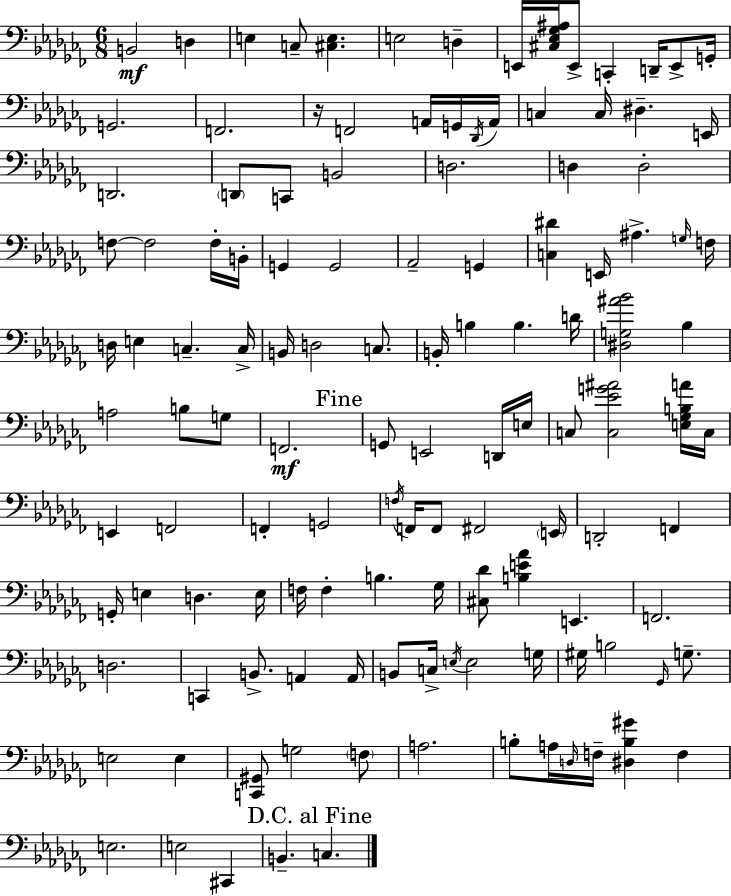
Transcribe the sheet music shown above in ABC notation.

X:1
T:
M:6/8
L:1/8
K:Abm clef=bass
!mf!=B,,4 =D,2 | =E,2 !tenuto!=C, [^C,=E,]3 | =E,4 !tenuto!=D,2 | =E,,/2 [^C,_E,G,^A,]/2 !accent!=E,, .=C,,2 !tenuto!=D,,/2 !accent!=E,, .=G,,/2 |
=G,,6 | =F,,6 | z/2 =F,,4 =A,,/2 =G,,/2 {/D,,/2} =A,,/2 | =C,2 =C,/2 !tenuto!^D,3 =E,,/2 |
=D,,6 | =D,, =C,, =B,,4 | =D,6 | =D,2 .=D,4 |
=F,- =F,4 .=F,/2 .=B,,/2 | =G,,2 =G,,4 | !tenuto!A,,4 =G,,2 | [=C,^D]2 =E,,/2 !accent!^A,3 {=G,/2} =F,/2 |
=D,/2 =E,2 !tenuto!=C,3 !accent!=C,/2 | =B,,/2 =D,4 =C,3/2 | .=B,,/2 =B,2 =B,3 =D/2 | [^D,=G,^AB]4 B,2 |
=A,4 =B, =G, | !mf!=F,,6 "^Fine"| =G,, =E,,4 =D,,/2 =E,/2 | =C, [=C,E=G^A]4 [=E,_G,=B,=A]/2 =C,/2 |
=E,,2 =F,,4 | .=F,,2 =G,,4 | {/=F,/2} =F,,/2 =F,, ^F,,4 =E,,/2 | .=D,,4 =F,,2 |
.=G,,/2 =E,2 =D,3 =E,/2 | =F,/2 .=F,2 =B,3 G,/2 | [^C,D] [=B,=EA]2 =E,,3 | =F,,6 |
=D,6 | =C,,2 !accent!=B,,3/2 =A,,2 =A,,/2 | =B,, !accent!=C,/2 {/=E,/2} =E,4 =G,/2 | ^G,/2 =B,4 {_G,,/2} !tenuto!=G,3/2 |
=E,4 =E,2 | [=C,,^G,,] =G,4 =F, | =A,6 | .=B, =A,/2 {=D,/2} !tenuto!=F,/2 [^D,=B,^G]2 =F,2 |
=E,6 | =E,4 ^C,,2 | !tenuto!=B,,3 =C,3 "^D.C. al Fine"|]